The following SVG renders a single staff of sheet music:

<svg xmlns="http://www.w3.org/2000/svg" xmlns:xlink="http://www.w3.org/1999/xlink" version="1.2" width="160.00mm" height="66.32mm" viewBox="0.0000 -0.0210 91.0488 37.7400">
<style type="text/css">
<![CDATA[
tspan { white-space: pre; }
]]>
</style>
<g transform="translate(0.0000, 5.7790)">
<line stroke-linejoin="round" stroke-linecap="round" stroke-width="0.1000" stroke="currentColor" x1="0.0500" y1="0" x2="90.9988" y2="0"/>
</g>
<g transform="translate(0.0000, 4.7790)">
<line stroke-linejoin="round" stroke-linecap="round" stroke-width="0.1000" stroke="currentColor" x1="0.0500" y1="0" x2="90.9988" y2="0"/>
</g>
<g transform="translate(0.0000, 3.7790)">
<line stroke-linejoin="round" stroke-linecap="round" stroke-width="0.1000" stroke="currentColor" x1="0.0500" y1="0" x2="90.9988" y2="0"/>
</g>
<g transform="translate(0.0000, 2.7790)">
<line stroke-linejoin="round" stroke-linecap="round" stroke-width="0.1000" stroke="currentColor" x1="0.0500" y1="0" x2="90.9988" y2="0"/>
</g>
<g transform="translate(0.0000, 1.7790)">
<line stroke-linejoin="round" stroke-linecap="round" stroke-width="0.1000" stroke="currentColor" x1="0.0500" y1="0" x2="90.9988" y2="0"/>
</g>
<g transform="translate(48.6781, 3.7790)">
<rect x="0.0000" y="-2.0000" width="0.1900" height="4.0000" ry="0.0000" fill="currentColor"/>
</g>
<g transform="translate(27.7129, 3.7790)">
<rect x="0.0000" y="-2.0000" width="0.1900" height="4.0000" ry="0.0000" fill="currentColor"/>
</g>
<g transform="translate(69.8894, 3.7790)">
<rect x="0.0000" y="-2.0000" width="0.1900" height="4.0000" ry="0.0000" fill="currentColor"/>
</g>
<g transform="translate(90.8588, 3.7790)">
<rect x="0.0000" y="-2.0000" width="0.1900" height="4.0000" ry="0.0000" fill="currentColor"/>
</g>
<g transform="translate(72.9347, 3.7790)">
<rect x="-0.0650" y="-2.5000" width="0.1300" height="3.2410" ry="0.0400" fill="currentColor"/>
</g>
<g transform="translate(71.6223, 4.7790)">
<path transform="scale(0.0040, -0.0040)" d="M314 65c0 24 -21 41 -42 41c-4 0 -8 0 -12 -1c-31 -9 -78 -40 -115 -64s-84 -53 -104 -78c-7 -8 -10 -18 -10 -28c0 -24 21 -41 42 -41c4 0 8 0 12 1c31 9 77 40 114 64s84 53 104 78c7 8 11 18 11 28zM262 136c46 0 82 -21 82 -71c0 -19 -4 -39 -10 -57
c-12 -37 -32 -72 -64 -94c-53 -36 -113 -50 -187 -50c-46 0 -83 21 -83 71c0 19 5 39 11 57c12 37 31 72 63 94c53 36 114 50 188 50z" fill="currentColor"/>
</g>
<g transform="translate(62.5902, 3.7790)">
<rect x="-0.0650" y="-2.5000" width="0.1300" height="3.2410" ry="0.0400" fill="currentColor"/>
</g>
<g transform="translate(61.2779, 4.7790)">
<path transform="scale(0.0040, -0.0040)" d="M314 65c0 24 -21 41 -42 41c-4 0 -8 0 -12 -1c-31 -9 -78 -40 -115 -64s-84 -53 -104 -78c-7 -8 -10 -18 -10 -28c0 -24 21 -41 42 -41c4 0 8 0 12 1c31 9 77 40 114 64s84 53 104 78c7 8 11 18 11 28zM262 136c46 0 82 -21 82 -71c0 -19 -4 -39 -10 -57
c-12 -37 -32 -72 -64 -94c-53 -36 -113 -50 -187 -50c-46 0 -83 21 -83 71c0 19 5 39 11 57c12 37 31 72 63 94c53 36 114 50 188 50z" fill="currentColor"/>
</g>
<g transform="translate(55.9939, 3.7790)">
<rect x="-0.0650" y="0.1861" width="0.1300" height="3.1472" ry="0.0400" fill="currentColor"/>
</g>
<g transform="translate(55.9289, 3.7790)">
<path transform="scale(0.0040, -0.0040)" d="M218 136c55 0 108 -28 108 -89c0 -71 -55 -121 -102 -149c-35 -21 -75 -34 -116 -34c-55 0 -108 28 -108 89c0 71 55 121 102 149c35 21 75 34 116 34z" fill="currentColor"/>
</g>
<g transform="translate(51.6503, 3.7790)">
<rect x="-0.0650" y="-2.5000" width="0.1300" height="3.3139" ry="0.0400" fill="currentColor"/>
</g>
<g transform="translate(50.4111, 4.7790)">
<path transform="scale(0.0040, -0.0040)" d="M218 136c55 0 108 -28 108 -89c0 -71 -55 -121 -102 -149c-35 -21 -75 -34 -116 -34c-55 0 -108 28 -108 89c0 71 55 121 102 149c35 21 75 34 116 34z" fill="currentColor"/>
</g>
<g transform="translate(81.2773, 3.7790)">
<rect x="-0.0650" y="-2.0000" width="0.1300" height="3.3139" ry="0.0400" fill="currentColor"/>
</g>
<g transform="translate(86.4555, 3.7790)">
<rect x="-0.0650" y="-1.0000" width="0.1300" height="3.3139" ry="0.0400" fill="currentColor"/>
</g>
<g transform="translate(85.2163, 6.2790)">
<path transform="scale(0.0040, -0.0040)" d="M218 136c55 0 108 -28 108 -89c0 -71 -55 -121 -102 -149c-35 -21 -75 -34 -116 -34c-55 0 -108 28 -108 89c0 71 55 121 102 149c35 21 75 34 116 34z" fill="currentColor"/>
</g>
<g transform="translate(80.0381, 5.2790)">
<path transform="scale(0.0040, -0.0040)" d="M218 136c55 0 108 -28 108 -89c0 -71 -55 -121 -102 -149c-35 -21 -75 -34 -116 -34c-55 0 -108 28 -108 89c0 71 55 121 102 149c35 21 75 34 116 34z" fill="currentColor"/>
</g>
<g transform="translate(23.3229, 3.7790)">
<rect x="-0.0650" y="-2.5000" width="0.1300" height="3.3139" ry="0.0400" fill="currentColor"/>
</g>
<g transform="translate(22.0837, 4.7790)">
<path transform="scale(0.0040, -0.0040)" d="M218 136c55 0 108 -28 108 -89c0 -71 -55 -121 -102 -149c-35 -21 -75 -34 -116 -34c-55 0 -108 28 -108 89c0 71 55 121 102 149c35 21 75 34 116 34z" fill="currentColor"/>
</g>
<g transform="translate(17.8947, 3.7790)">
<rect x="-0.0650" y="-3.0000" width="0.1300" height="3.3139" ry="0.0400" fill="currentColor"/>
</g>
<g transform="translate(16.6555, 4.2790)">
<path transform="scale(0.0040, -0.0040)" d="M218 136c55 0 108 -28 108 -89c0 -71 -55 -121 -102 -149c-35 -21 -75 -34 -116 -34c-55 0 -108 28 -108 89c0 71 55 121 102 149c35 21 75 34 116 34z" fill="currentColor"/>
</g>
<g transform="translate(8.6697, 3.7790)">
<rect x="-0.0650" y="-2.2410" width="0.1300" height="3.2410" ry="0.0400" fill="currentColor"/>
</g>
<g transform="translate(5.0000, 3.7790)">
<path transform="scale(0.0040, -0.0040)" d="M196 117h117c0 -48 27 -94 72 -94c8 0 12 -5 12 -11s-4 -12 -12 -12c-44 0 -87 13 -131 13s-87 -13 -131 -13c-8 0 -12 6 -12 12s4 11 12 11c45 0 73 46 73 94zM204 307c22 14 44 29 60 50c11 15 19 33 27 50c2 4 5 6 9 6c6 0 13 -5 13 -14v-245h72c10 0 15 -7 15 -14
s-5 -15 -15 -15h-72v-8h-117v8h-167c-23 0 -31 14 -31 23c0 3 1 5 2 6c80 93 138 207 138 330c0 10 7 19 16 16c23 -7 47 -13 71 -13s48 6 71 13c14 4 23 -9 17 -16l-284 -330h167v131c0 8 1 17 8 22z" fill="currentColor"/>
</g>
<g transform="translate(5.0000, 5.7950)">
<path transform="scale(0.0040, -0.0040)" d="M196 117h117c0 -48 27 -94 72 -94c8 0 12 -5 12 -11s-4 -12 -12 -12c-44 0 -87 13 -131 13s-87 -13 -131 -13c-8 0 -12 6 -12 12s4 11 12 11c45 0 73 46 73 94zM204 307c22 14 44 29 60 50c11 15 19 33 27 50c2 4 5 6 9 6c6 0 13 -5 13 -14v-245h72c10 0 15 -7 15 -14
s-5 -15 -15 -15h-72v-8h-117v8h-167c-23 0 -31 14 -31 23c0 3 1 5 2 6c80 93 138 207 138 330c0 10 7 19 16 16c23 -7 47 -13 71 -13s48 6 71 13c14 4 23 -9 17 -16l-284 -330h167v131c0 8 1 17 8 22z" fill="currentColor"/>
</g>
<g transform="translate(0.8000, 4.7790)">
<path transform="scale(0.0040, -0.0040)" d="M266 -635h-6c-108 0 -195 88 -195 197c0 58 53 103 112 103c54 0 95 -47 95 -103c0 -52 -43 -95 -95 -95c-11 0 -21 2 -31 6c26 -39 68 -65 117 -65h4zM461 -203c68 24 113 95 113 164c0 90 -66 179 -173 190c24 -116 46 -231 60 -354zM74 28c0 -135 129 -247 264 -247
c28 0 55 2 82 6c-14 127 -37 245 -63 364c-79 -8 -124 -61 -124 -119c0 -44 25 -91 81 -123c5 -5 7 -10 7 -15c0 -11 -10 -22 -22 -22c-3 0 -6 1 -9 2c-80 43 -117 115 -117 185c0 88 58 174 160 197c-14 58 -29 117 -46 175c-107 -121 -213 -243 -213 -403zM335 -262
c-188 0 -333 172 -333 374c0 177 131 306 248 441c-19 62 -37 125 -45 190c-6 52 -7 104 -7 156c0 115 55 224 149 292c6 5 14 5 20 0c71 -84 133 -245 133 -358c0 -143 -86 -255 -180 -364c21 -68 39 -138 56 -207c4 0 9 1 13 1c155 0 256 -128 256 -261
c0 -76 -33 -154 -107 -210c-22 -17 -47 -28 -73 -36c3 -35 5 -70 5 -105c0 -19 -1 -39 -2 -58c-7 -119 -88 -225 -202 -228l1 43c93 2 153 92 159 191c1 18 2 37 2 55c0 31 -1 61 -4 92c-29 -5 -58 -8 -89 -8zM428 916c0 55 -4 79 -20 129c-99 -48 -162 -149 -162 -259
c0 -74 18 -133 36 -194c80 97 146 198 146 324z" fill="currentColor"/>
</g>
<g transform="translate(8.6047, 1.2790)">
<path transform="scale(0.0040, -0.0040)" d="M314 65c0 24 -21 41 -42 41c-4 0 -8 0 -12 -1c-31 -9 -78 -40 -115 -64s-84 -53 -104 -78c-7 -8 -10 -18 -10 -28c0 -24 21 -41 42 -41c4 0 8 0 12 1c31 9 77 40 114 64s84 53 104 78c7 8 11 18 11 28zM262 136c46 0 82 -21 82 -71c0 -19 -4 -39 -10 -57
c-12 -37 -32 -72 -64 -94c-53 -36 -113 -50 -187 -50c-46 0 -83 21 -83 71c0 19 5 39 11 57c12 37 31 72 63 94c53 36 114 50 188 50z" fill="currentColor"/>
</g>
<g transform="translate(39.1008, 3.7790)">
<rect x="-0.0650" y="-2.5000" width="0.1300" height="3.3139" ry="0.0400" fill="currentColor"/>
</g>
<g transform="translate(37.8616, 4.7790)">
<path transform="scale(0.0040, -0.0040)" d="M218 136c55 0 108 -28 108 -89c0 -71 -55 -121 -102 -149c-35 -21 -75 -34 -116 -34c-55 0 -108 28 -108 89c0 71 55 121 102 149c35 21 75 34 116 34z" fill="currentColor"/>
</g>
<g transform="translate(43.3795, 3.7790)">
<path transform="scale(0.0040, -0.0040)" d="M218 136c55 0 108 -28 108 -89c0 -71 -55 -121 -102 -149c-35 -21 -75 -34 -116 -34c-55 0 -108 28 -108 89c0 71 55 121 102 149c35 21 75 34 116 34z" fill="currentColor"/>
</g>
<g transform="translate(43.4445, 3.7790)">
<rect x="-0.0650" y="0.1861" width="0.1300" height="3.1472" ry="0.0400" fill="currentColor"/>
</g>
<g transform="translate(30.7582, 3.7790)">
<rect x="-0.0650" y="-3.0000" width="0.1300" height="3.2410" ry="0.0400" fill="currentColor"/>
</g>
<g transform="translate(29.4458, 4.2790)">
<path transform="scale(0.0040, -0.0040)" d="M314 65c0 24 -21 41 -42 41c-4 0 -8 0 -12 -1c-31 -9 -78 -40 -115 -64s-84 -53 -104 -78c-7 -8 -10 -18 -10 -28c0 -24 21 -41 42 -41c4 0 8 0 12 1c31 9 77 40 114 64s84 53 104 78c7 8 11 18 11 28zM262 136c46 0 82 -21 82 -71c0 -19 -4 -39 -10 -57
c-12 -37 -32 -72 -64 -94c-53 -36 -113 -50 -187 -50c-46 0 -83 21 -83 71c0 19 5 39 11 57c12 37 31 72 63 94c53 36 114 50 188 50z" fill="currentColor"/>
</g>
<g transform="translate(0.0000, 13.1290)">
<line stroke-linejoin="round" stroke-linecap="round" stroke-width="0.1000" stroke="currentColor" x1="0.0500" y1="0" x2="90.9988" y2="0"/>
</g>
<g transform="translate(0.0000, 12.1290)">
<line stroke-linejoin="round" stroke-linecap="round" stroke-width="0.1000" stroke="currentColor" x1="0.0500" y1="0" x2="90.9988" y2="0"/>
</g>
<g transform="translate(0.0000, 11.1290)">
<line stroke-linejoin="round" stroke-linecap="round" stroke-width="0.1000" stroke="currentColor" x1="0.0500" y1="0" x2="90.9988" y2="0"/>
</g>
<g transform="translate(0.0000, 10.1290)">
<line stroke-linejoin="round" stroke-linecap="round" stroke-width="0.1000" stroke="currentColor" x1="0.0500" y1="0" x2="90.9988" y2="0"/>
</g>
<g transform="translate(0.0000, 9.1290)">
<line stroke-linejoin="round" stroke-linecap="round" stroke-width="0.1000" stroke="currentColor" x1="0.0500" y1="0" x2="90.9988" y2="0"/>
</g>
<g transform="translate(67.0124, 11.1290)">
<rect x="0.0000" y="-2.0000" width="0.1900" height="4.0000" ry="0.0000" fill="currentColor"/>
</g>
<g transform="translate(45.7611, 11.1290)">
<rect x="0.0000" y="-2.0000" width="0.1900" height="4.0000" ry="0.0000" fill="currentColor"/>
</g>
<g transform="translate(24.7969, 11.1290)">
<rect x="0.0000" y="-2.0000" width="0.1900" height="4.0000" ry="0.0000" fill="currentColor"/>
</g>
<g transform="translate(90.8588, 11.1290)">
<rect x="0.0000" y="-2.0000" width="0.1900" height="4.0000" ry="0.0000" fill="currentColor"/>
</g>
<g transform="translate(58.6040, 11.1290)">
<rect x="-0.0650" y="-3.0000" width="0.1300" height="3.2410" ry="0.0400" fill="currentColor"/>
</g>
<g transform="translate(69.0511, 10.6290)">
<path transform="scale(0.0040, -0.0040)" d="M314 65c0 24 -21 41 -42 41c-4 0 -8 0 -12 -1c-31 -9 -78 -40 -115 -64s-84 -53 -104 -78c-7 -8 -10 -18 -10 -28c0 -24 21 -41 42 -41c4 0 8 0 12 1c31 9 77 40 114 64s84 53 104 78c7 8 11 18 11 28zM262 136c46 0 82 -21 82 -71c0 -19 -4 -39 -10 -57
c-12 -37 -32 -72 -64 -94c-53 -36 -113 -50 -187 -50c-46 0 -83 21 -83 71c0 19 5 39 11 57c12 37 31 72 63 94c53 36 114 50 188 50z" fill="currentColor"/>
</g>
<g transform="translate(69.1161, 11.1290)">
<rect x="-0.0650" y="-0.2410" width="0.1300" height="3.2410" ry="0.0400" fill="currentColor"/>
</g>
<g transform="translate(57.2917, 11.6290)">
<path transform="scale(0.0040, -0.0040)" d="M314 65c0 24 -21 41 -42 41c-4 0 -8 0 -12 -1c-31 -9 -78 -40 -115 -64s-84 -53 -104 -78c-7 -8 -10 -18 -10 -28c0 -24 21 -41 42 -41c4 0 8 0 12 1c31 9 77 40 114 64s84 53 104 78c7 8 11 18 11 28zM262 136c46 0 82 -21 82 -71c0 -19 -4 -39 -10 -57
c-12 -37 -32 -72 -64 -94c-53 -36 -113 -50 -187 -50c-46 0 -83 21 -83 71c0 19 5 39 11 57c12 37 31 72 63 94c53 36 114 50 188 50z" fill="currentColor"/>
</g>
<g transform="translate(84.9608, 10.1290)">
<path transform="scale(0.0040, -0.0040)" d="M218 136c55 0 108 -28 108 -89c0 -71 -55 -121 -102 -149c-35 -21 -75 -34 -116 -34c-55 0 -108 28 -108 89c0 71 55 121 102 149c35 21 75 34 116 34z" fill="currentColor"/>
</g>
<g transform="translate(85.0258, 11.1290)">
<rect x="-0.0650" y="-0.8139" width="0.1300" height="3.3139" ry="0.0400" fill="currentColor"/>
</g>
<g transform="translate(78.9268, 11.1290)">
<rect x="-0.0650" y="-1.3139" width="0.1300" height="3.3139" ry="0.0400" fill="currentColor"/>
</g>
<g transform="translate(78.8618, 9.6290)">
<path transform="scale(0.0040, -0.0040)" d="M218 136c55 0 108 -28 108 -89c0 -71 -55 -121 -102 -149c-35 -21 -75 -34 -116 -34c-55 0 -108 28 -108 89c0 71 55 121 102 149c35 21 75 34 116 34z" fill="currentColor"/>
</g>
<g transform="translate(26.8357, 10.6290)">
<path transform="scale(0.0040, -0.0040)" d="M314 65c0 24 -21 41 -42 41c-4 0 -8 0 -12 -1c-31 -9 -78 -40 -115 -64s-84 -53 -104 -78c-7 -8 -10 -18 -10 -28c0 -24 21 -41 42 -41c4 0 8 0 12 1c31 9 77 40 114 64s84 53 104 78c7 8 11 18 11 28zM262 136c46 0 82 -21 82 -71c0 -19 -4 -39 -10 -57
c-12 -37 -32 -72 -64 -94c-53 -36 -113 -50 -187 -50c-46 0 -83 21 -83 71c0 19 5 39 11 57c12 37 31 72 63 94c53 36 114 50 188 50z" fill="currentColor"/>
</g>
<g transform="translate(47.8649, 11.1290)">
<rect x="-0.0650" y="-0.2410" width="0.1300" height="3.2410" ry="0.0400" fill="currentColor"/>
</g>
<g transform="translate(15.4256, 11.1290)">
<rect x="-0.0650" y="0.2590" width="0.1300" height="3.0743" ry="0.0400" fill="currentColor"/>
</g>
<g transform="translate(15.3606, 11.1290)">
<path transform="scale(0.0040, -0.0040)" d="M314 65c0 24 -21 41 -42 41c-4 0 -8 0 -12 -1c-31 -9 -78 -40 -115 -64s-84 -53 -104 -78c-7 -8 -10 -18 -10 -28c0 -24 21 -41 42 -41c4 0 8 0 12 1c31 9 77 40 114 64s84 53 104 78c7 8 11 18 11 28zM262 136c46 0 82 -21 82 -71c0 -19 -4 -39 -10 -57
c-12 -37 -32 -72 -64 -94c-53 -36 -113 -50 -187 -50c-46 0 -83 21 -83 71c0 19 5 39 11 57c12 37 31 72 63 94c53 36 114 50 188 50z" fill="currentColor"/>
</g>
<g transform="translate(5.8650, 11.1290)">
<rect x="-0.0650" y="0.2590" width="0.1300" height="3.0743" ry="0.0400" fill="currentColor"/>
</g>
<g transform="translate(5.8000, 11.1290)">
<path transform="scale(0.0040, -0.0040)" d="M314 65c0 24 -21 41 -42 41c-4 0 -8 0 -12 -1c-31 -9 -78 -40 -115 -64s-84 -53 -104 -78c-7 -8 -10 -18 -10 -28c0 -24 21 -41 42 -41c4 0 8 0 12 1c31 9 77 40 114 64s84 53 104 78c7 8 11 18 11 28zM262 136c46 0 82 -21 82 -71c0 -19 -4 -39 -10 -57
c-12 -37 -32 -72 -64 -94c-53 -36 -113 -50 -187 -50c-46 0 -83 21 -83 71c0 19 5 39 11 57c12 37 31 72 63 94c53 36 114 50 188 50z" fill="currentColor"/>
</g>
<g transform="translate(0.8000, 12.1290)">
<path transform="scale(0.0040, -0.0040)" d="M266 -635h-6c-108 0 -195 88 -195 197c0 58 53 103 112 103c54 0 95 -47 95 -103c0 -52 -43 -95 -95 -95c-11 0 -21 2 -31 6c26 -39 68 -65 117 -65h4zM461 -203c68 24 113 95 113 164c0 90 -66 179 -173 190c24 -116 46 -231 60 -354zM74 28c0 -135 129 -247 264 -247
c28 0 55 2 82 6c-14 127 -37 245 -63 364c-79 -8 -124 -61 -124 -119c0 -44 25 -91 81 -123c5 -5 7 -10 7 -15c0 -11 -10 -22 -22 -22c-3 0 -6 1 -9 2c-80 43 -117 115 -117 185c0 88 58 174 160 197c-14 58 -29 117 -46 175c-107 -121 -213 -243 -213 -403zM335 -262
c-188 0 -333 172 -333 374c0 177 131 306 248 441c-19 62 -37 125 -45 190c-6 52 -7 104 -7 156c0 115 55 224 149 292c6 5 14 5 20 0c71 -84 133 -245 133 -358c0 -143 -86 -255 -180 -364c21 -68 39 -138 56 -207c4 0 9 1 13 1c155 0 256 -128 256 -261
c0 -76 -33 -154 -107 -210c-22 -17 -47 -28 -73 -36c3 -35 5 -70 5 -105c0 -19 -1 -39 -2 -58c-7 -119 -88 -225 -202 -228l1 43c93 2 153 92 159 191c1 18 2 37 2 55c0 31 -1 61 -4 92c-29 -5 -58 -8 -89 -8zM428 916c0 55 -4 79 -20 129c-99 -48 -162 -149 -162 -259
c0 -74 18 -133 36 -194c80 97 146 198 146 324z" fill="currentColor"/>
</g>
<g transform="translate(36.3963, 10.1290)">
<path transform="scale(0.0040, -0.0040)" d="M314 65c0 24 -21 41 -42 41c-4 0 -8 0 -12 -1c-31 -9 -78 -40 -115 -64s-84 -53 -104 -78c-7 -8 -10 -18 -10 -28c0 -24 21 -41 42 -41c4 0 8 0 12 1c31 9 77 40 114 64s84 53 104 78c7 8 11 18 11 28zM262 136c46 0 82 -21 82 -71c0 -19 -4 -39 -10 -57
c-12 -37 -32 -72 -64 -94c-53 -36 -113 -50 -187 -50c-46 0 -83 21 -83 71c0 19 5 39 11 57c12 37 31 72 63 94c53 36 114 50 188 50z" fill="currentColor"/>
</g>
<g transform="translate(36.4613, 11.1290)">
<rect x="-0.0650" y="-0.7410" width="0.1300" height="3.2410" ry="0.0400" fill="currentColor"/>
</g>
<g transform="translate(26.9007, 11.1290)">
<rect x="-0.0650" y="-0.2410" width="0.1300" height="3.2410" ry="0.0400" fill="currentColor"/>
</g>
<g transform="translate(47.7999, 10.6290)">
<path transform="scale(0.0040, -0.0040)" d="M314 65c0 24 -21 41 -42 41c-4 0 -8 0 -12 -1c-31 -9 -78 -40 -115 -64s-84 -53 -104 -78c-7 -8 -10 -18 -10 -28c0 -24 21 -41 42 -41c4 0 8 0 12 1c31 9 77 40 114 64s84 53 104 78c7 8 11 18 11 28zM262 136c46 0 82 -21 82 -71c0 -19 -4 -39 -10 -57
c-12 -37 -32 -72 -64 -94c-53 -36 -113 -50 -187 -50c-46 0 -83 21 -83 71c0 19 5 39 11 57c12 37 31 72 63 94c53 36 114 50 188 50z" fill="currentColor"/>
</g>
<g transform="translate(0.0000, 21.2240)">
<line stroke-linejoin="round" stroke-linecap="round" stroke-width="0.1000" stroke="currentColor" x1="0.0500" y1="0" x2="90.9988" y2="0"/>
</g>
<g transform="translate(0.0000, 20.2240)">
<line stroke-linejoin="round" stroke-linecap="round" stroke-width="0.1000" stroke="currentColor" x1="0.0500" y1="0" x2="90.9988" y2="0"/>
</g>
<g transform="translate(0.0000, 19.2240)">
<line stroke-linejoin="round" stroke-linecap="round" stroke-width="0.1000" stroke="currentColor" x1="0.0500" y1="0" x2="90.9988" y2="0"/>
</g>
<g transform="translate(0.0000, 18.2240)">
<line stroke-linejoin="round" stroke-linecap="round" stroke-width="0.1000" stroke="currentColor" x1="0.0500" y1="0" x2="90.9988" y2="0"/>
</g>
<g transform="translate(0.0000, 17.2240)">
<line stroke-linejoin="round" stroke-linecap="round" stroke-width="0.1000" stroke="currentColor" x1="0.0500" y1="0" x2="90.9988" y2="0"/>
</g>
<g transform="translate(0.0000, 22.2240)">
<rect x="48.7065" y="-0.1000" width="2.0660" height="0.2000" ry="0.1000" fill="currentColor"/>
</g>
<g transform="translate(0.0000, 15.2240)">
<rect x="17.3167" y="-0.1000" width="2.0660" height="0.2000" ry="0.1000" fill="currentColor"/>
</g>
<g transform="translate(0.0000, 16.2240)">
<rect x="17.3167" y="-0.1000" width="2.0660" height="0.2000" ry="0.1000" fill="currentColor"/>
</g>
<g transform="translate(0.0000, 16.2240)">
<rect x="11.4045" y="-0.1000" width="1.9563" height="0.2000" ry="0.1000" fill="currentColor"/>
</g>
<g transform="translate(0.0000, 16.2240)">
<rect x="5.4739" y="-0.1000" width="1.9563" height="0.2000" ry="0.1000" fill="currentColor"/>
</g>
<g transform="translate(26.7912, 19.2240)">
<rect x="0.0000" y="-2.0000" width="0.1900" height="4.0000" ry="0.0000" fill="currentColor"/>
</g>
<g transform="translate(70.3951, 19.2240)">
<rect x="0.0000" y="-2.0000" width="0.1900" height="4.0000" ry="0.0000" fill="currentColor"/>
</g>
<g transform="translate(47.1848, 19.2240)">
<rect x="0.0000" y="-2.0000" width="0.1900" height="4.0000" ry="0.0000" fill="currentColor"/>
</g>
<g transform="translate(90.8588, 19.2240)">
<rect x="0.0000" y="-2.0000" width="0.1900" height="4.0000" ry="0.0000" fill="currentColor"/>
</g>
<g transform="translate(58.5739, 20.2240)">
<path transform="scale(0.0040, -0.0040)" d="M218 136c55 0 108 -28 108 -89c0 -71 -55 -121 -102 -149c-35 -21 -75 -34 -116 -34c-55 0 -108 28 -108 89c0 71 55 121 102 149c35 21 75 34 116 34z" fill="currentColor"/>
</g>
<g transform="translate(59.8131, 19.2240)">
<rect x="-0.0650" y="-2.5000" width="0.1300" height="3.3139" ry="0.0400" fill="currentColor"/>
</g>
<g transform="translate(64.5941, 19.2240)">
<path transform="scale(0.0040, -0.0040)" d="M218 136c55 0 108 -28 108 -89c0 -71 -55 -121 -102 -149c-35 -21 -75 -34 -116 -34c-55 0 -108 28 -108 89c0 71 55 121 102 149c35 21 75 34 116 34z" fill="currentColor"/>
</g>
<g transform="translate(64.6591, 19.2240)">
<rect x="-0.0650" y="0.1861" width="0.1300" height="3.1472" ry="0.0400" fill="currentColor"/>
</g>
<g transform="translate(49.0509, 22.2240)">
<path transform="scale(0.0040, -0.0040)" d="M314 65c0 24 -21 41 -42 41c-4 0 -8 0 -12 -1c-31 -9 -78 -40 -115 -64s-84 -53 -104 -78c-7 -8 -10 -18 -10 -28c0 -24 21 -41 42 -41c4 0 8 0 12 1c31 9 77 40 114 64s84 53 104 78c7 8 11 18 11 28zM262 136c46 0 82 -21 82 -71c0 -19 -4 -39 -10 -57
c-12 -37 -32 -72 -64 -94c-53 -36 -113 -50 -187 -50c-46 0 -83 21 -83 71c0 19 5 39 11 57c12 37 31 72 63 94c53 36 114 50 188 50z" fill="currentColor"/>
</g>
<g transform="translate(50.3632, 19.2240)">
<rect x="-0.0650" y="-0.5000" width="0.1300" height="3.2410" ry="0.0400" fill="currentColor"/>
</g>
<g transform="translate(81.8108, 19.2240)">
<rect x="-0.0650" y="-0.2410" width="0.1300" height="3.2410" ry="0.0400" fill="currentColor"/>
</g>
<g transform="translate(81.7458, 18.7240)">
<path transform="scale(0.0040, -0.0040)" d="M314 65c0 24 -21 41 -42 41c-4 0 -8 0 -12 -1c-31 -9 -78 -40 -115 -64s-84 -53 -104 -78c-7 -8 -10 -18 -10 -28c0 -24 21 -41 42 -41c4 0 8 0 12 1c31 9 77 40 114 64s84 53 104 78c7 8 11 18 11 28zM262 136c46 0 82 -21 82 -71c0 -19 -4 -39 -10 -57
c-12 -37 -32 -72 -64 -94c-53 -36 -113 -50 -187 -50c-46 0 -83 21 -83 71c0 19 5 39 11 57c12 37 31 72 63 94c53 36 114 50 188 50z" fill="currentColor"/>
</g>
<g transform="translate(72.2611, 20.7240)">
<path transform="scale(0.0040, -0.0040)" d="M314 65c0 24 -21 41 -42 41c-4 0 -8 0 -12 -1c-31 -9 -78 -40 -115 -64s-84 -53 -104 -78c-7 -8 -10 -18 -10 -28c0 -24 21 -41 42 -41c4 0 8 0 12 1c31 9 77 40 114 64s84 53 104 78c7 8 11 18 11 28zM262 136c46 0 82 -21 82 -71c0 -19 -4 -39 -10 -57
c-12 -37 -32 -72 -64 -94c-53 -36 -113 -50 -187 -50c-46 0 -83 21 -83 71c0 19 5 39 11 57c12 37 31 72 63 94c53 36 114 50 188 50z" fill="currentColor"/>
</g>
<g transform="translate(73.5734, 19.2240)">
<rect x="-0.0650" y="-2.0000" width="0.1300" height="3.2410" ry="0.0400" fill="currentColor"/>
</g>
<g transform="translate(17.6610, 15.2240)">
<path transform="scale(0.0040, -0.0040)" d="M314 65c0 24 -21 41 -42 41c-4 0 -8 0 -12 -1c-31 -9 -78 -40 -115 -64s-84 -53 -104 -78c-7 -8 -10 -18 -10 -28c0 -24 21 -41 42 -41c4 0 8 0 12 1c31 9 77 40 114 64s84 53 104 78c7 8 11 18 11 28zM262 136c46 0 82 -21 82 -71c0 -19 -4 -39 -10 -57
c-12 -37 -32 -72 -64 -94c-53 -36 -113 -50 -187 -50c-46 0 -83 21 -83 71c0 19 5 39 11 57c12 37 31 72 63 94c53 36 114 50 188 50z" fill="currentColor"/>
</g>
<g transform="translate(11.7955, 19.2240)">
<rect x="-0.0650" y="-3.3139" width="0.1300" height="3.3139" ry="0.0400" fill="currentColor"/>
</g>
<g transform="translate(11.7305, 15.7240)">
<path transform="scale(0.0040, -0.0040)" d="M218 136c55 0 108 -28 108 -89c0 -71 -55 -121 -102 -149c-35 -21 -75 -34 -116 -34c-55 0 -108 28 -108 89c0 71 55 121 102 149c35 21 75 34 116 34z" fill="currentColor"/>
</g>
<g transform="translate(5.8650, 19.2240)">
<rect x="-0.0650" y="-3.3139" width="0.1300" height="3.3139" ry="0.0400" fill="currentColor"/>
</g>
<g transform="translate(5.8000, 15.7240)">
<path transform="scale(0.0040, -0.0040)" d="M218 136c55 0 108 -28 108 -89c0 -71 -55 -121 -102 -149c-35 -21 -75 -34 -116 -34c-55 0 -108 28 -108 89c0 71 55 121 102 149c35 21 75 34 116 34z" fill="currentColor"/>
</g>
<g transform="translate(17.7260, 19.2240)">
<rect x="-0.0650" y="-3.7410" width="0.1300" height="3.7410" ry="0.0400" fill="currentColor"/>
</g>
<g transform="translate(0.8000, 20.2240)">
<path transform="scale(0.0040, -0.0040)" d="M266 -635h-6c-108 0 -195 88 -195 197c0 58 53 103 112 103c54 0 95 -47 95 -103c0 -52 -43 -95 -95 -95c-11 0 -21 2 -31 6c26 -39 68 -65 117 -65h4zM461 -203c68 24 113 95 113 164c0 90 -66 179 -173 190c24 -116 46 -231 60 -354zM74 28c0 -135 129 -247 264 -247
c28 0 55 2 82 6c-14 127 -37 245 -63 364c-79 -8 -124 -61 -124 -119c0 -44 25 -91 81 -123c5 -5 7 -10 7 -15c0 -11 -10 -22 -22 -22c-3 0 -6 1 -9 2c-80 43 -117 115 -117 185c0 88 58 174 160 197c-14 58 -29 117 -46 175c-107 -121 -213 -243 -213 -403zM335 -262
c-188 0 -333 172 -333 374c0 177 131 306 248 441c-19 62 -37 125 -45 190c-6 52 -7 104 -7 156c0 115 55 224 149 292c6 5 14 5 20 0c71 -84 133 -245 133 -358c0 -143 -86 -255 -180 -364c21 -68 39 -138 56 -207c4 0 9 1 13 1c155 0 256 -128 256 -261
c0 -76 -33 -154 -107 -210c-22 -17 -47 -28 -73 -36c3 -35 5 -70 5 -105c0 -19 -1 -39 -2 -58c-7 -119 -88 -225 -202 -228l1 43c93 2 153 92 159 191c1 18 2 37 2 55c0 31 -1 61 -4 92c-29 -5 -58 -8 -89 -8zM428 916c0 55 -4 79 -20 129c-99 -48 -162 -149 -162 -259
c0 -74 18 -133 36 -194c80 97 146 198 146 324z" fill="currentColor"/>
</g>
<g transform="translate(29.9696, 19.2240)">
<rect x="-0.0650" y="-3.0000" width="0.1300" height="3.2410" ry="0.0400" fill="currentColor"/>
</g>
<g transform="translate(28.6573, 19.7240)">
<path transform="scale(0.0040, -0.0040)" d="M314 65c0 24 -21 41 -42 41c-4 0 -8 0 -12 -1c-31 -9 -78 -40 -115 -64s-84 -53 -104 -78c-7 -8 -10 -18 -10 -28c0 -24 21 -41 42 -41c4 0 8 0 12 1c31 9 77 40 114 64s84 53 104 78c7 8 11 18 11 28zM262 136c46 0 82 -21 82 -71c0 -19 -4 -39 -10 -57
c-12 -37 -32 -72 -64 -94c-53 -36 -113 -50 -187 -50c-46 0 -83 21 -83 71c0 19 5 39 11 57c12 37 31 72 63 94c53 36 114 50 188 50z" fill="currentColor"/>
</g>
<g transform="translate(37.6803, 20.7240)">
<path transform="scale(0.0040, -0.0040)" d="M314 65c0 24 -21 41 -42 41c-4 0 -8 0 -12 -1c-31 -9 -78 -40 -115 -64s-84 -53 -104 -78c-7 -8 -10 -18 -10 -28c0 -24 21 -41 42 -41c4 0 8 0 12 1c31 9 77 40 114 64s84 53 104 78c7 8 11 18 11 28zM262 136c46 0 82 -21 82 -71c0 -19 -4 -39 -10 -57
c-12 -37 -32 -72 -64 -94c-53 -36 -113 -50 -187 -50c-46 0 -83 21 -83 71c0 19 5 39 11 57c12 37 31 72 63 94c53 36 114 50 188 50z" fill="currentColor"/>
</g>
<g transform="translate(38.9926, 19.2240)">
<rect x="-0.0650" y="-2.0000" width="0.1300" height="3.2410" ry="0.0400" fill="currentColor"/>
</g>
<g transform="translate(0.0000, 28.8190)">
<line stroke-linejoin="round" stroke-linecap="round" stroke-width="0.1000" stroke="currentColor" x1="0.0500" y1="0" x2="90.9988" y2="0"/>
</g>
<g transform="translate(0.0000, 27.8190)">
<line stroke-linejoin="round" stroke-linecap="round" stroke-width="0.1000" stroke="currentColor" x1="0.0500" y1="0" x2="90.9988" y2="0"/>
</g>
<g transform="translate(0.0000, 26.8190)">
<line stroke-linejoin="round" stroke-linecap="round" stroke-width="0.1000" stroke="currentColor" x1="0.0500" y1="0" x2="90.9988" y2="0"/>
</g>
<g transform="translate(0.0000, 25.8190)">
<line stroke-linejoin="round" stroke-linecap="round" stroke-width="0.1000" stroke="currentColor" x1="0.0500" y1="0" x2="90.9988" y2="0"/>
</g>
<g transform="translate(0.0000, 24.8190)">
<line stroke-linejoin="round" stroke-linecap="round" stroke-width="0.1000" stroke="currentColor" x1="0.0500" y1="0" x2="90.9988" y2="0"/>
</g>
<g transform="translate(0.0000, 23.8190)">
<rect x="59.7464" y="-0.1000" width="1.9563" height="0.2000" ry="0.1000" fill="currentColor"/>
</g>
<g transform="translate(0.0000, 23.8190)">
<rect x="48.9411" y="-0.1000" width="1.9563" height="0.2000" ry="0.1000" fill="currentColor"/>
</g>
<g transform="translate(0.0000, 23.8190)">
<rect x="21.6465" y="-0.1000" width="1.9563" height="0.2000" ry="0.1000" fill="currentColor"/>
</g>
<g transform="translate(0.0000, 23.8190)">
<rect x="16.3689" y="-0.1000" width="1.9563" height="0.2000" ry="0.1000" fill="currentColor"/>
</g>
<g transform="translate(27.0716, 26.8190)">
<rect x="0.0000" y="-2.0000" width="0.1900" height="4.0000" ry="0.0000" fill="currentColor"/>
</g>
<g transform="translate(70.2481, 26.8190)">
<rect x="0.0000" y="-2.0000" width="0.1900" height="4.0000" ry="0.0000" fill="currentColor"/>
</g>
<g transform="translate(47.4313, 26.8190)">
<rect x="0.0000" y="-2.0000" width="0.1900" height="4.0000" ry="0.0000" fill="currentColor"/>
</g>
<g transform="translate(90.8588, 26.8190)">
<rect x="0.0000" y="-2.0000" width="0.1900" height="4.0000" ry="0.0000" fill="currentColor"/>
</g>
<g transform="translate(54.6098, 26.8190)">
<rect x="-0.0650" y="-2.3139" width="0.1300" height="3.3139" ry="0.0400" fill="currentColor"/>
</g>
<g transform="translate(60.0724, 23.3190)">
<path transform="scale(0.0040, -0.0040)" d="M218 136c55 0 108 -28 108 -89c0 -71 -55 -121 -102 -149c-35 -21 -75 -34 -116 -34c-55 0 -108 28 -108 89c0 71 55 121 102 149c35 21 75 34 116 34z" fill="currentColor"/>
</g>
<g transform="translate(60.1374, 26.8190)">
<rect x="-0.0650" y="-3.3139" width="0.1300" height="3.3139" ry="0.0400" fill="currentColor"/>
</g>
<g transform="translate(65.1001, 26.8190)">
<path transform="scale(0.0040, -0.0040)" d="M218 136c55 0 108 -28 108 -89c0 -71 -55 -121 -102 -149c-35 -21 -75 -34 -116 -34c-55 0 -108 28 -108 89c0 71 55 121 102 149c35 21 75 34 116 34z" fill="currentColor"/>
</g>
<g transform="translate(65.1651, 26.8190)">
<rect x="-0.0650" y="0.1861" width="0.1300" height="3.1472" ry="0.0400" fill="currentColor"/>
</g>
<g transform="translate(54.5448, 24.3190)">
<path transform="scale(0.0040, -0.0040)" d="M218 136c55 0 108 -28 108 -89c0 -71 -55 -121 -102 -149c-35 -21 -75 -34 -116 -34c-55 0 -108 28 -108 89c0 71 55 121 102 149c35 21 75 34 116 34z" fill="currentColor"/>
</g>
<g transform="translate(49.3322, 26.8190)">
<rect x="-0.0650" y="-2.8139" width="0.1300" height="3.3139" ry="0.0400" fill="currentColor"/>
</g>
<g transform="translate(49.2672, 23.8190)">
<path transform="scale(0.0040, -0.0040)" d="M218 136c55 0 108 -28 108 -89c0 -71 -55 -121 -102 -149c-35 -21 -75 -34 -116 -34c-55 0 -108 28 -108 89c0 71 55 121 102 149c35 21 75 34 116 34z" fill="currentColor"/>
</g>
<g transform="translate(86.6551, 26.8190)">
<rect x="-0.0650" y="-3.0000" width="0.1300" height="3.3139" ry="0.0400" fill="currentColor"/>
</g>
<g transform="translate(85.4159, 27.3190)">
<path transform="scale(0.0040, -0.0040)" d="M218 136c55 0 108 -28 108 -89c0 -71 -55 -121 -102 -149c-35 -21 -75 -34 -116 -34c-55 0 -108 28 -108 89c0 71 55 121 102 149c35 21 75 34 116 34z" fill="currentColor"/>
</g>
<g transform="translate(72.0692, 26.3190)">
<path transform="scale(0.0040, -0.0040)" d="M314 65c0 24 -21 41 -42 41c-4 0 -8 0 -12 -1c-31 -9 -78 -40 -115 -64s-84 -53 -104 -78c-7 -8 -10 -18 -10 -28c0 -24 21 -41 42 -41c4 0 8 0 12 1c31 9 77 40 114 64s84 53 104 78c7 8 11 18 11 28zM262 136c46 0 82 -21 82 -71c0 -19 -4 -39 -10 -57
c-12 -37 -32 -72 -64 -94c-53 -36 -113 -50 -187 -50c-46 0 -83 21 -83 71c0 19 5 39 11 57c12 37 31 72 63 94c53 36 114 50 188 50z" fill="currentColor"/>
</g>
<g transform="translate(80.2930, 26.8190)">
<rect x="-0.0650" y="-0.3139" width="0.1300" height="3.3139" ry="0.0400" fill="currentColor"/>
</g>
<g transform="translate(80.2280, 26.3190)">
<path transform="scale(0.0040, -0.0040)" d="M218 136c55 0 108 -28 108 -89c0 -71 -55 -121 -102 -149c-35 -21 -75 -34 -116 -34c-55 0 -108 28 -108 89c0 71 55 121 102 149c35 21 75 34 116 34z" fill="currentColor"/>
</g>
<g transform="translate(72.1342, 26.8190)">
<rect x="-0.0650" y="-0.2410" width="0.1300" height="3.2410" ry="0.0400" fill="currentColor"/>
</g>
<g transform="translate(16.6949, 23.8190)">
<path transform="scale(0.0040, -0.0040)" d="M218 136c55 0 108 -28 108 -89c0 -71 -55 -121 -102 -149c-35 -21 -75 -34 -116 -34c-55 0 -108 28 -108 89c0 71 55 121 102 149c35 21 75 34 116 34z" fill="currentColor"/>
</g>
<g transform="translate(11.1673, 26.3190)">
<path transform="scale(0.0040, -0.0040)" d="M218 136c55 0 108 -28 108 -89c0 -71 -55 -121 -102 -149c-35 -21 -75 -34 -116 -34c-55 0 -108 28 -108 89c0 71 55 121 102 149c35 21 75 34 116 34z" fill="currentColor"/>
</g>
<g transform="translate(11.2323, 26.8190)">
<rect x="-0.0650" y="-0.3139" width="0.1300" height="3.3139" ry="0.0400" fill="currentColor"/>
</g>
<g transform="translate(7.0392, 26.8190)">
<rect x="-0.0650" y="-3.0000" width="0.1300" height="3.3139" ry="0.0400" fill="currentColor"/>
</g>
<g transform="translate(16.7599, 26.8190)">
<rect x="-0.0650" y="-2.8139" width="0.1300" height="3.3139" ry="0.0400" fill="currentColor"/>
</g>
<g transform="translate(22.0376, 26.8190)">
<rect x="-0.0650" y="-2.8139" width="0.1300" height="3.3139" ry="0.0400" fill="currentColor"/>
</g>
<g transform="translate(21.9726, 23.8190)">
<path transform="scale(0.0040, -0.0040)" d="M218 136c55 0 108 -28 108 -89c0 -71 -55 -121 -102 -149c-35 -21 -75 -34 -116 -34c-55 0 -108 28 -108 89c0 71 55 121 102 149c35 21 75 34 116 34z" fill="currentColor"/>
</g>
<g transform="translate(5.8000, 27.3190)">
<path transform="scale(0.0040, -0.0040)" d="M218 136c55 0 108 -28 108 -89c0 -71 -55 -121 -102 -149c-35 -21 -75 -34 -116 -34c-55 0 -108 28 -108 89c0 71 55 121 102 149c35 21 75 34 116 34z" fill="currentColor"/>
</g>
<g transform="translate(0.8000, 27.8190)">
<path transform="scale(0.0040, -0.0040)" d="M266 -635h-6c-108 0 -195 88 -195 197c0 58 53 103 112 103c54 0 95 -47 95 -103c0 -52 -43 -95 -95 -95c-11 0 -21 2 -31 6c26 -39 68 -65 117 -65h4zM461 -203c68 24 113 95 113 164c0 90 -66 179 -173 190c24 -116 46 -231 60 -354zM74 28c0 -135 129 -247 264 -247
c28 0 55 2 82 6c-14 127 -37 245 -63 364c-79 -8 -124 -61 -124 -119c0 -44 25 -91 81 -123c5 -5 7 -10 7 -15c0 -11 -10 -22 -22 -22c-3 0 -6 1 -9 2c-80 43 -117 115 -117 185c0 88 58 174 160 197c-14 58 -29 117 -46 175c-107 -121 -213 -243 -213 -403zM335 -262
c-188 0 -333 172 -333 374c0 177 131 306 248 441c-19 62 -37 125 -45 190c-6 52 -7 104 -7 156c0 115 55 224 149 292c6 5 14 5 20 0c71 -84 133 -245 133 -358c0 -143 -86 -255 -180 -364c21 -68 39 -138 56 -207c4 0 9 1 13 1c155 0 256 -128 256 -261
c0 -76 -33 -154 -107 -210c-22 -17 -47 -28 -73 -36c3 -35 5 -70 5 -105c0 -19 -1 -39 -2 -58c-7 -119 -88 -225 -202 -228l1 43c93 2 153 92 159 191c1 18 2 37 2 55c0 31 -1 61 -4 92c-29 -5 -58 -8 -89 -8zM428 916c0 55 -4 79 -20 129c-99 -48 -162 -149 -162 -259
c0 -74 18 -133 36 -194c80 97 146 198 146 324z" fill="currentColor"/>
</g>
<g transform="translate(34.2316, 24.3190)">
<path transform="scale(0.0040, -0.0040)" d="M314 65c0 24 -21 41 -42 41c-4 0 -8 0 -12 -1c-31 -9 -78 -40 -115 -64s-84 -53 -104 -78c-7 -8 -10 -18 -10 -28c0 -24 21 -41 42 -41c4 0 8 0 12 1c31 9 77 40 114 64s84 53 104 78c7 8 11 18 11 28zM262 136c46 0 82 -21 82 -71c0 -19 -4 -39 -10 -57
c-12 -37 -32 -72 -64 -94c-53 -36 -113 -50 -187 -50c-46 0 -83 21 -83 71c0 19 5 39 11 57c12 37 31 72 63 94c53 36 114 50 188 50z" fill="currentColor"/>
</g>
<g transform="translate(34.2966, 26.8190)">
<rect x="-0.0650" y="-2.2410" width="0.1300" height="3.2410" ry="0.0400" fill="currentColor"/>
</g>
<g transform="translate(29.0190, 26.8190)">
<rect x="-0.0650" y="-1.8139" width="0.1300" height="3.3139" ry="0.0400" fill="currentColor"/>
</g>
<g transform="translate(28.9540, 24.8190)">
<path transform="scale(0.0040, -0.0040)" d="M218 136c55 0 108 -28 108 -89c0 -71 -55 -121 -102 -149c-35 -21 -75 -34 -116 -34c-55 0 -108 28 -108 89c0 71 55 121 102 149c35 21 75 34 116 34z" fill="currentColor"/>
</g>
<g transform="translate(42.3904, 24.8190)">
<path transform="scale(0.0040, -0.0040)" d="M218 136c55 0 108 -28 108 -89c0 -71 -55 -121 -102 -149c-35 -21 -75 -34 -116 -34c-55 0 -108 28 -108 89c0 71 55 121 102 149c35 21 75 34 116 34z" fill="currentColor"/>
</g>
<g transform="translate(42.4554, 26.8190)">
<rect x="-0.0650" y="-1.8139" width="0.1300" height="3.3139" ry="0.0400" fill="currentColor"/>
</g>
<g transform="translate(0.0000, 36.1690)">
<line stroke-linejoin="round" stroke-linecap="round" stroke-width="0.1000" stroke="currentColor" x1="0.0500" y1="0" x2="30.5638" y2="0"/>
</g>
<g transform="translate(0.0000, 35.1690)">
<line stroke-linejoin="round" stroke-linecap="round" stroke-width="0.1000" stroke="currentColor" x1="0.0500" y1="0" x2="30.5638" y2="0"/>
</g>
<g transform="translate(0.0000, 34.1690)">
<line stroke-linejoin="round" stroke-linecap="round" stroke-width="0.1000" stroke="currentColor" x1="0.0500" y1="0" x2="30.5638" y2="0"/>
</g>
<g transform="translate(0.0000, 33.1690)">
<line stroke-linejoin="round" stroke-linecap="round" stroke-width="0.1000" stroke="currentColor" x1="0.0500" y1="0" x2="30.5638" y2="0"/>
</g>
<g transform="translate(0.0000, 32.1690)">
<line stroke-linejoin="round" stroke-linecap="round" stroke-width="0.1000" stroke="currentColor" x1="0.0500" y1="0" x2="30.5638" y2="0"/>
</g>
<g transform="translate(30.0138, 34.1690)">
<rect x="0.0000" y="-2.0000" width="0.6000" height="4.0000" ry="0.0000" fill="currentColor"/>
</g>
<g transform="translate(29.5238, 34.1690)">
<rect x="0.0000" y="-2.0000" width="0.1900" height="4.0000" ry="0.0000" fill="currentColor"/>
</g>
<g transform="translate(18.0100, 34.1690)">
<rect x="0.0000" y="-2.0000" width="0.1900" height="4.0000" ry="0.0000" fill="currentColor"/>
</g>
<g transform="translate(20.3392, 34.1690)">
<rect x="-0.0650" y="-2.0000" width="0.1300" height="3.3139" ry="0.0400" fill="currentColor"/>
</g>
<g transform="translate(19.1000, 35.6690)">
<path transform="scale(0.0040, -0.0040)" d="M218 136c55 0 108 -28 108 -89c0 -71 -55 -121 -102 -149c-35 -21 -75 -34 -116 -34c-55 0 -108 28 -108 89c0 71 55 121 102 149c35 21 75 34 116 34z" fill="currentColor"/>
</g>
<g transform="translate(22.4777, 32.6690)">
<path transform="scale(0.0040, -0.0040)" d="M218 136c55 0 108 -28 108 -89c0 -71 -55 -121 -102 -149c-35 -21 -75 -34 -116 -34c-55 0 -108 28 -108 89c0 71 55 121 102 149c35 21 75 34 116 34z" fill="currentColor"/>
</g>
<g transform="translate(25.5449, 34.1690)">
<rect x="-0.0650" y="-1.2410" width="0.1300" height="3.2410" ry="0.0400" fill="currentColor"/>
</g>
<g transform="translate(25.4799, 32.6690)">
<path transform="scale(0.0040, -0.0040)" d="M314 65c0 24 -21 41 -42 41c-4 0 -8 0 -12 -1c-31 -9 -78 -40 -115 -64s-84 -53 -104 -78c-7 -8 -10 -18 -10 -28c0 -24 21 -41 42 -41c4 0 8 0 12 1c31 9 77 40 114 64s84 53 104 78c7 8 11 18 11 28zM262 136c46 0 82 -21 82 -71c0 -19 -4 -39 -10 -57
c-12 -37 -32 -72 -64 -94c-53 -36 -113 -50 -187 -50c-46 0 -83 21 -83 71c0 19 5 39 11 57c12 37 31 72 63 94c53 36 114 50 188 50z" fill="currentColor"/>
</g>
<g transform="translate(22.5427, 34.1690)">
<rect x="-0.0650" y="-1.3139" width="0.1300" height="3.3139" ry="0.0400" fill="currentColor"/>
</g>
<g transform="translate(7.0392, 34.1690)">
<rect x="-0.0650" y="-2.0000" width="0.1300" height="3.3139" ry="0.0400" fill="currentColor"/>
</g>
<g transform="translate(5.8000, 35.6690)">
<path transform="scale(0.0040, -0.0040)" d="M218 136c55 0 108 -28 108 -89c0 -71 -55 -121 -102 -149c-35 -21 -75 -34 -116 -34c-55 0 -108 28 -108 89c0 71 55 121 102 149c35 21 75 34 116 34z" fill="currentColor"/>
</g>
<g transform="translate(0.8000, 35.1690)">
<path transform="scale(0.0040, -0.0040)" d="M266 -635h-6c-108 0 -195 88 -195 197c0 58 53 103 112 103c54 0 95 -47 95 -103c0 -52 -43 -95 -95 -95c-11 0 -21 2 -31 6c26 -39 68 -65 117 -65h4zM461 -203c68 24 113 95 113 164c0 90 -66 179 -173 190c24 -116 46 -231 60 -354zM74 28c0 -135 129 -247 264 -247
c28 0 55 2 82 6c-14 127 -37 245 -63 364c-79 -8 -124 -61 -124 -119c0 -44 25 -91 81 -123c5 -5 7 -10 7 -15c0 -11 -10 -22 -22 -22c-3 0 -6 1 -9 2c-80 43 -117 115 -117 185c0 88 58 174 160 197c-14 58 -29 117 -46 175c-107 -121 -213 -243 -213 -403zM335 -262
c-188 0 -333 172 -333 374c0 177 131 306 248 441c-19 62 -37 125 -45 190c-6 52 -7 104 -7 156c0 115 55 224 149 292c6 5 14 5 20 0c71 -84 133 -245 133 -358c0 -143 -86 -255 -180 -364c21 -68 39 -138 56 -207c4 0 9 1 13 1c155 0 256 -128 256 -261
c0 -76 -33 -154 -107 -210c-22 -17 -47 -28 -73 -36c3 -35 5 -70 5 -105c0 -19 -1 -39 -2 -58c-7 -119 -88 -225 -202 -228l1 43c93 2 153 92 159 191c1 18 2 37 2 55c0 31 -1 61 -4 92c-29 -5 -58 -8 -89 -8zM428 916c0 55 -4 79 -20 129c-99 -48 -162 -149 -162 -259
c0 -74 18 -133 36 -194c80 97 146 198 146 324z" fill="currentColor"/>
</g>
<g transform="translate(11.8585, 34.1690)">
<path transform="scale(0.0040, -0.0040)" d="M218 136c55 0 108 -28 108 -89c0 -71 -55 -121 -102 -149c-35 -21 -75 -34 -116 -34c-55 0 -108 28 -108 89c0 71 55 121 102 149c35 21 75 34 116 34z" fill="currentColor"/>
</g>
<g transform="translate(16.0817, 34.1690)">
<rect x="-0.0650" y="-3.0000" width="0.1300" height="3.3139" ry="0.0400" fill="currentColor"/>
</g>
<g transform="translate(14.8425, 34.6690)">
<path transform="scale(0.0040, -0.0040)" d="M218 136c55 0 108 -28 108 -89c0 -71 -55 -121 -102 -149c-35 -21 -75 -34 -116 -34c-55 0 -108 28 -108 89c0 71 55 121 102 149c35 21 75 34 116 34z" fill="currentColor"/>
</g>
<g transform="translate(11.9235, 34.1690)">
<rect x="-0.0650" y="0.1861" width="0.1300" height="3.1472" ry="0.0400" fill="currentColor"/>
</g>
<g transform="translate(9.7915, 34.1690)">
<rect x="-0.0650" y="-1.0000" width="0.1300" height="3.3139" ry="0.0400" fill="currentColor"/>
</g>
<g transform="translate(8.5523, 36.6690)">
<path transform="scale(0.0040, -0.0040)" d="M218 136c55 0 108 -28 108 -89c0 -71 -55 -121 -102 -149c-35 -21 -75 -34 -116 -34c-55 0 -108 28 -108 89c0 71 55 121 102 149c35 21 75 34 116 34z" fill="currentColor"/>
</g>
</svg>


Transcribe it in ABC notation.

X:1
T:
M:4/4
L:1/8
K:C
g4 A2 G2 | A4 G2 B2 | G2 B2 G4 | G4 F2 D2 |
B4 B4 | c4 d4 | c4 A4 | c4 e2 d2 |
b2 b2 c'4 | A4 F4 | C4 G2 B2 | F4 c4 |
A2 c2 a2 a2 | f2 g4 f2 | a2 g2 b2 B2 | c4 c2 A2 |
F2 D2 B2 A2 | F2 e2 e4 |]